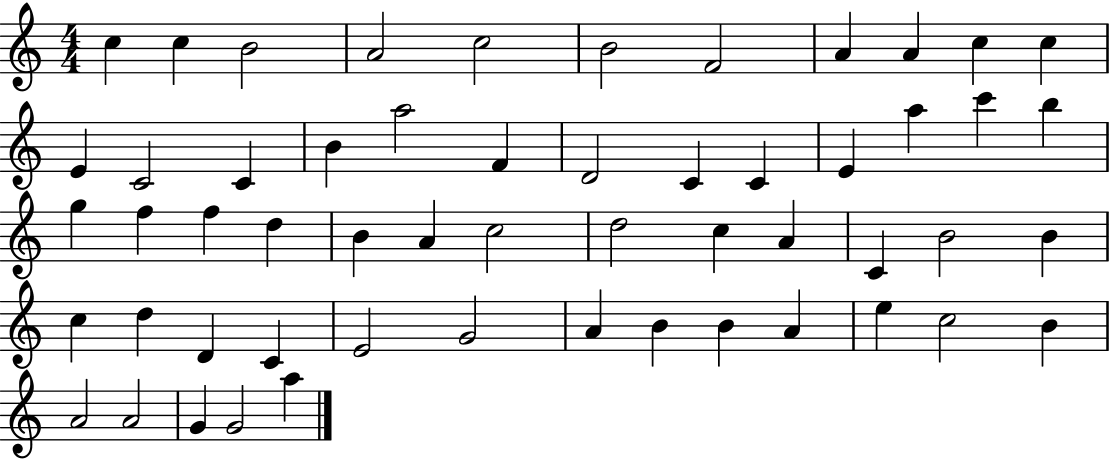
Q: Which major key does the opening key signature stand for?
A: C major